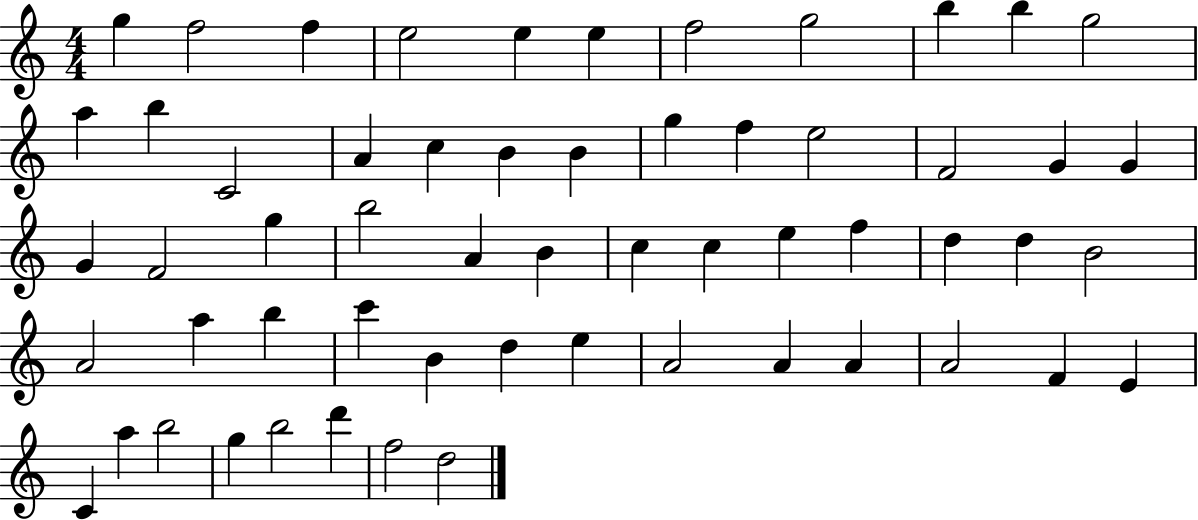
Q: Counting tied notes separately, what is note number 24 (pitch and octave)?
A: G4